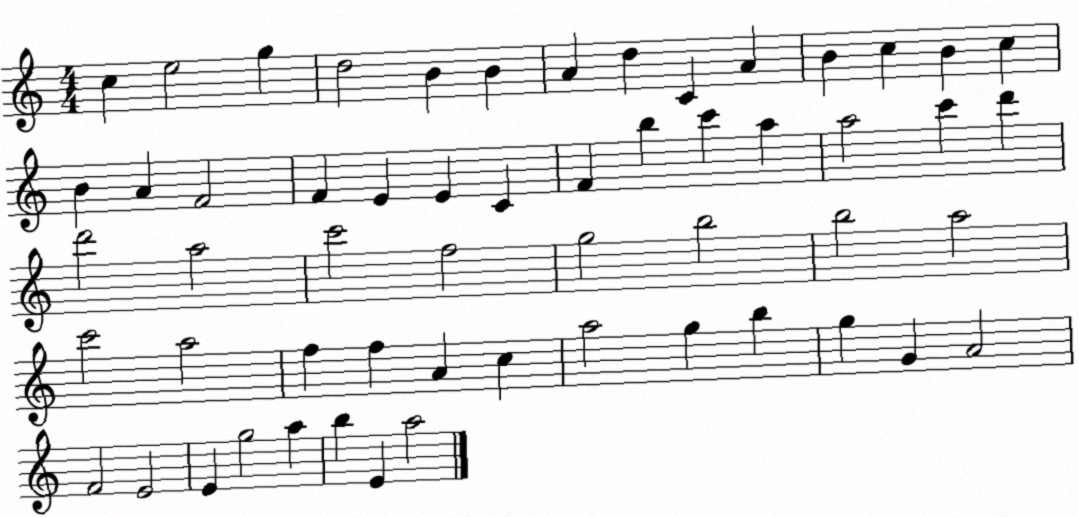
X:1
T:
M:4/4
L:1/8
K:C
c2 e4 g2 | d4 B2 B2 | A2 d2 C2 A2 | B2 c2 B2 c2 |
B2 A2 F4 | F2 E2 E2 C2 | F2 b2 c'2 a2 | a4 c'2 d'2 |
d'4 a4 | c'4 f4 | g4 b4 | b4 a4 |
c'4 a4 | f2 f2 A2 c2 | a4 g2 b2 | g2 G2 A4 |
F4 E4 | E2 g4 a2 | b2 E2 a4 |]